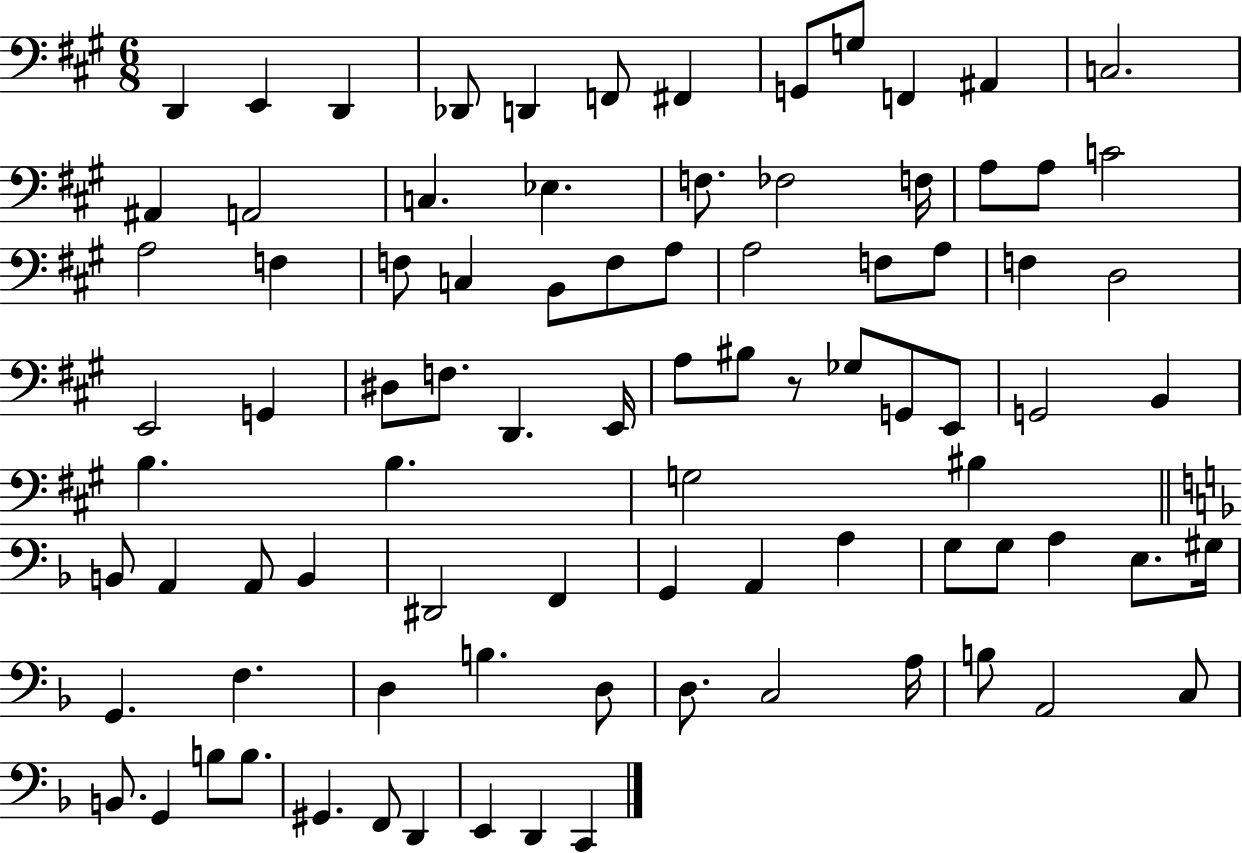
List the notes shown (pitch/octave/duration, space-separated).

D2/q E2/q D2/q Db2/e D2/q F2/e F#2/q G2/e G3/e F2/q A#2/q C3/h. A#2/q A2/h C3/q. Eb3/q. F3/e. Fb3/h F3/s A3/e A3/e C4/h A3/h F3/q F3/e C3/q B2/e F3/e A3/e A3/h F3/e A3/e F3/q D3/h E2/h G2/q D#3/e F3/e. D2/q. E2/s A3/e B#3/e R/e Gb3/e G2/e E2/e G2/h B2/q B3/q. B3/q. G3/h B#3/q B2/e A2/q A2/e B2/q D#2/h F2/q G2/q A2/q A3/q G3/e G3/e A3/q E3/e. G#3/s G2/q. F3/q. D3/q B3/q. D3/e D3/e. C3/h A3/s B3/e A2/h C3/e B2/e. G2/q B3/e B3/e. G#2/q. F2/e D2/q E2/q D2/q C2/q